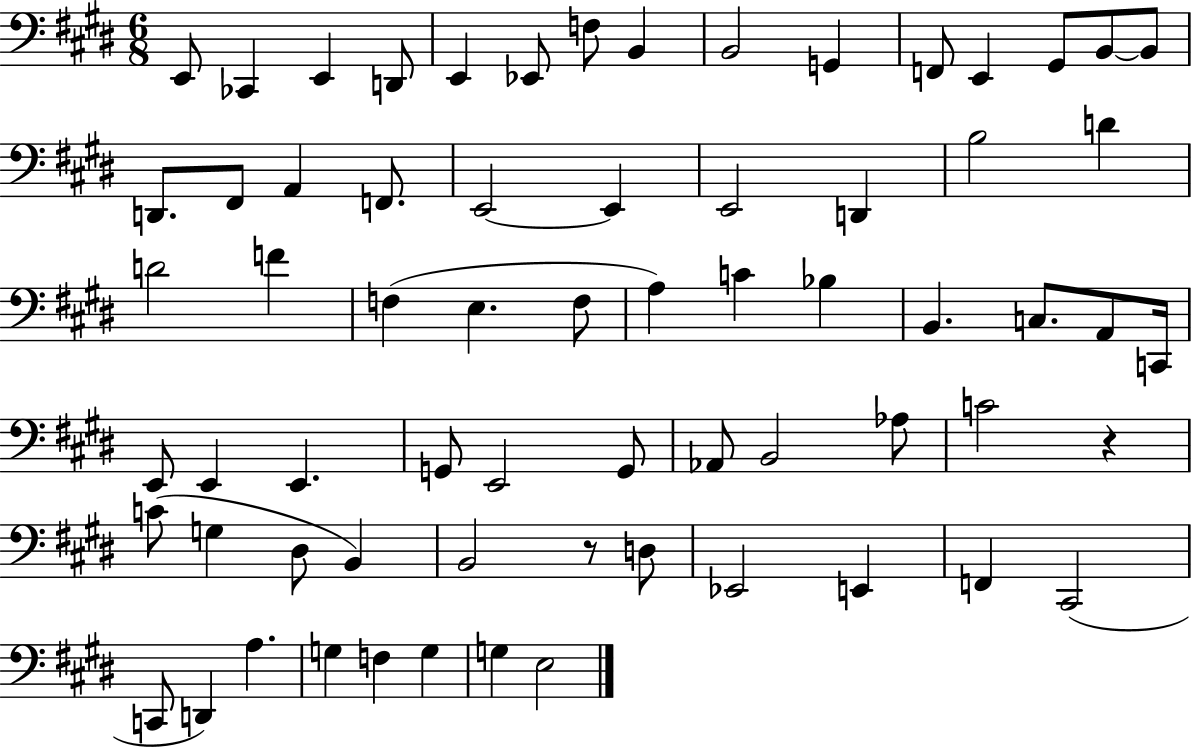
E2/e Cb2/q E2/q D2/e E2/q Eb2/e F3/e B2/q B2/h G2/q F2/e E2/q G#2/e B2/e B2/e D2/e. F#2/e A2/q F2/e. E2/h E2/q E2/h D2/q B3/h D4/q D4/h F4/q F3/q E3/q. F3/e A3/q C4/q Bb3/q B2/q. C3/e. A2/e C2/s E2/e E2/q E2/q. G2/e E2/h G2/e Ab2/e B2/h Ab3/e C4/h R/q C4/e G3/q D#3/e B2/q B2/h R/e D3/e Eb2/h E2/q F2/q C#2/h C2/e D2/q A3/q. G3/q F3/q G3/q G3/q E3/h